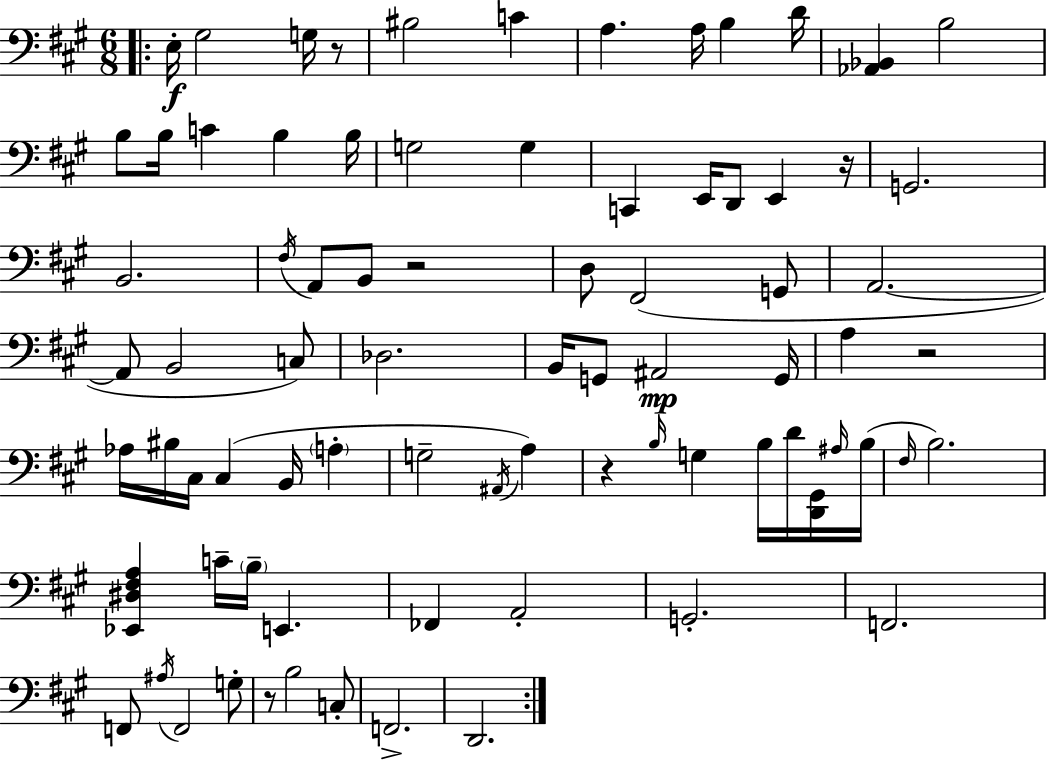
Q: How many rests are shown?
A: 6